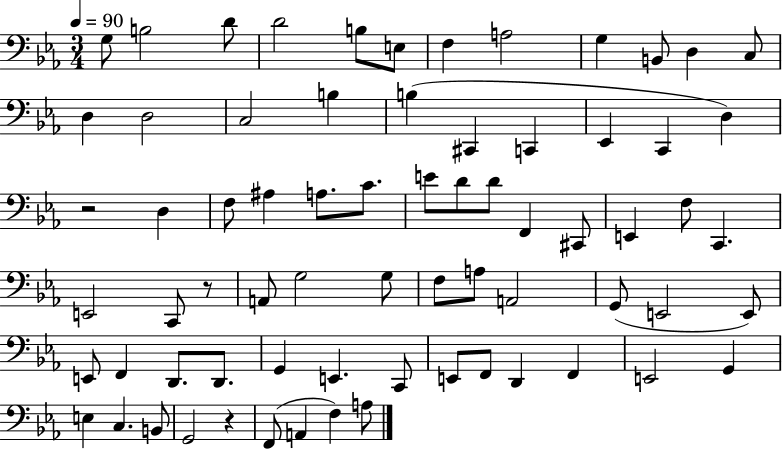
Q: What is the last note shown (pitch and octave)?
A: A3